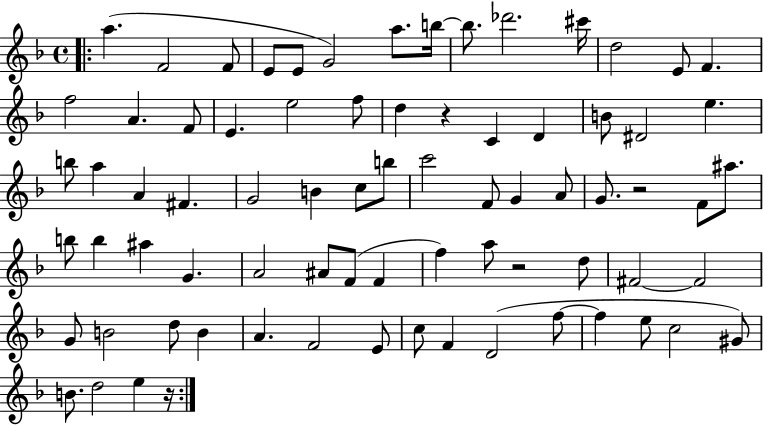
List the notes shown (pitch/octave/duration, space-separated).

A5/q. F4/h F4/e E4/e E4/e G4/h A5/e. B5/s B5/e. Db6/h. C#6/s D5/h E4/e F4/q. F5/h A4/q. F4/e E4/q. E5/h F5/e D5/q R/q C4/q D4/q B4/e D#4/h E5/q. B5/e A5/q A4/q F#4/q. G4/h B4/q C5/e B5/e C6/h F4/e G4/q A4/e G4/e. R/h F4/e A#5/e. B5/e B5/q A#5/q G4/q. A4/h A#4/e F4/e F4/q F5/q A5/e R/h D5/e F#4/h F#4/h G4/e B4/h D5/e B4/q A4/q. F4/h E4/e C5/e F4/q D4/h F5/e F5/q E5/e C5/h G#4/e B4/e. D5/h E5/q R/s